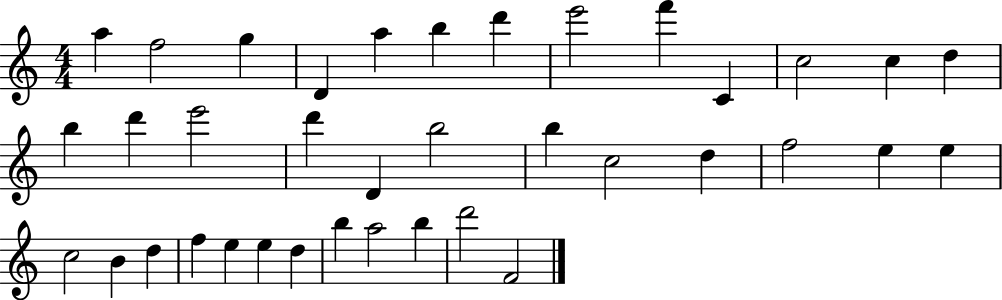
A5/q F5/h G5/q D4/q A5/q B5/q D6/q E6/h F6/q C4/q C5/h C5/q D5/q B5/q D6/q E6/h D6/q D4/q B5/h B5/q C5/h D5/q F5/h E5/q E5/q C5/h B4/q D5/q F5/q E5/q E5/q D5/q B5/q A5/h B5/q D6/h F4/h